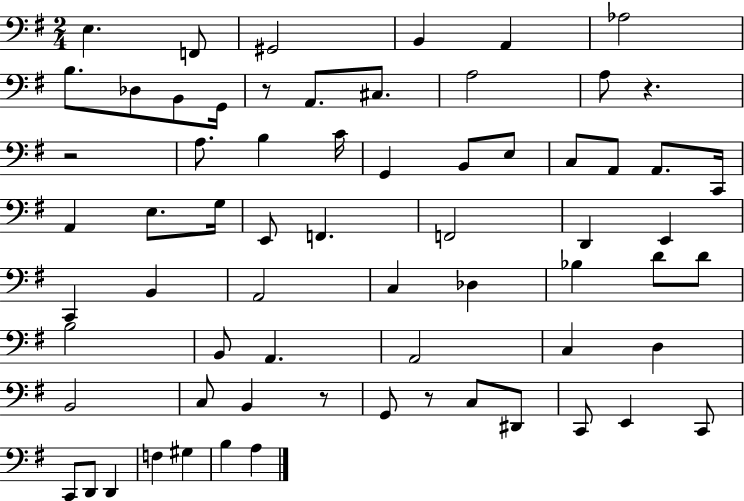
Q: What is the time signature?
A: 2/4